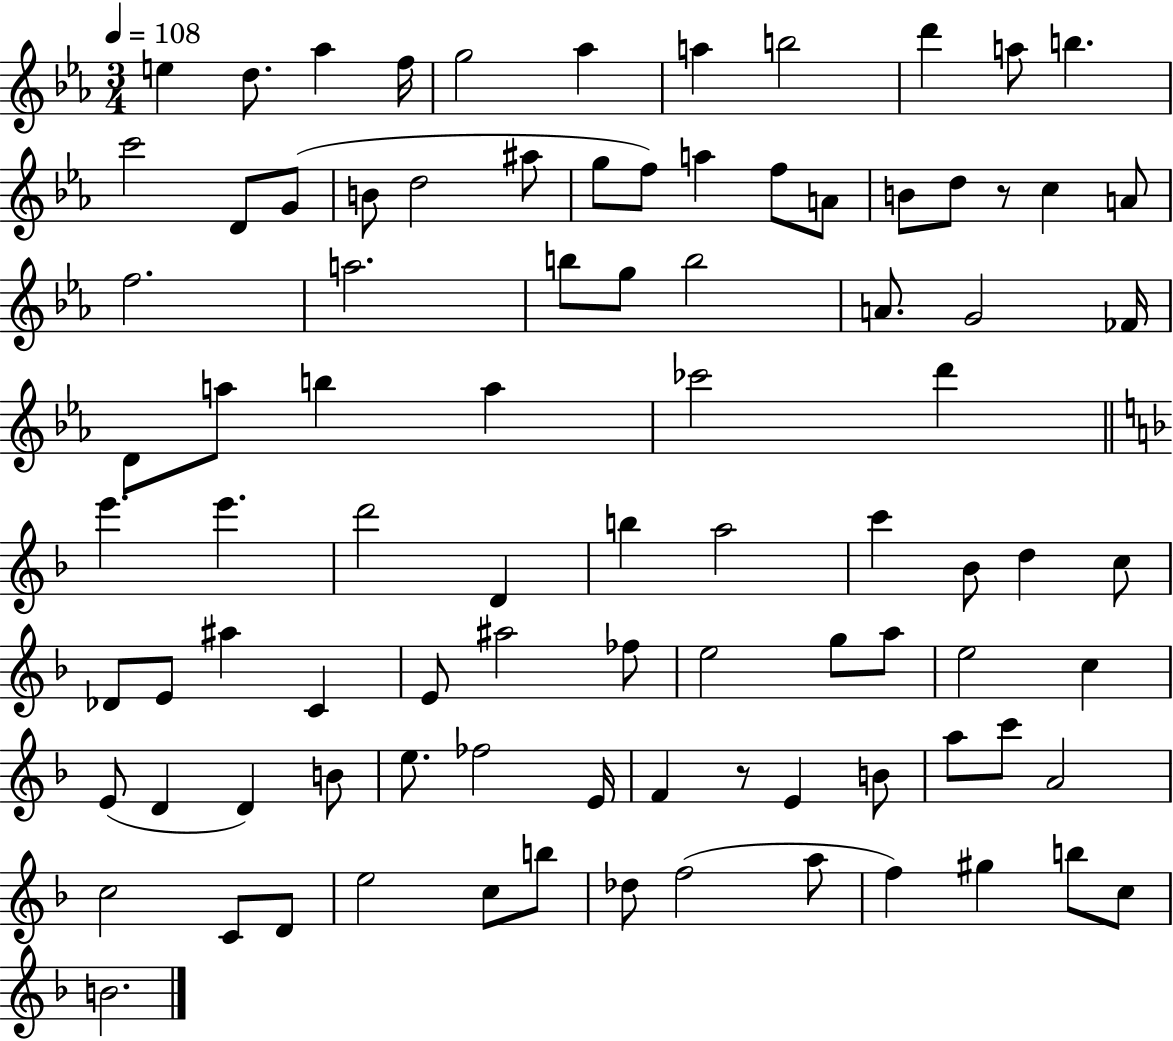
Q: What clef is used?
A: treble